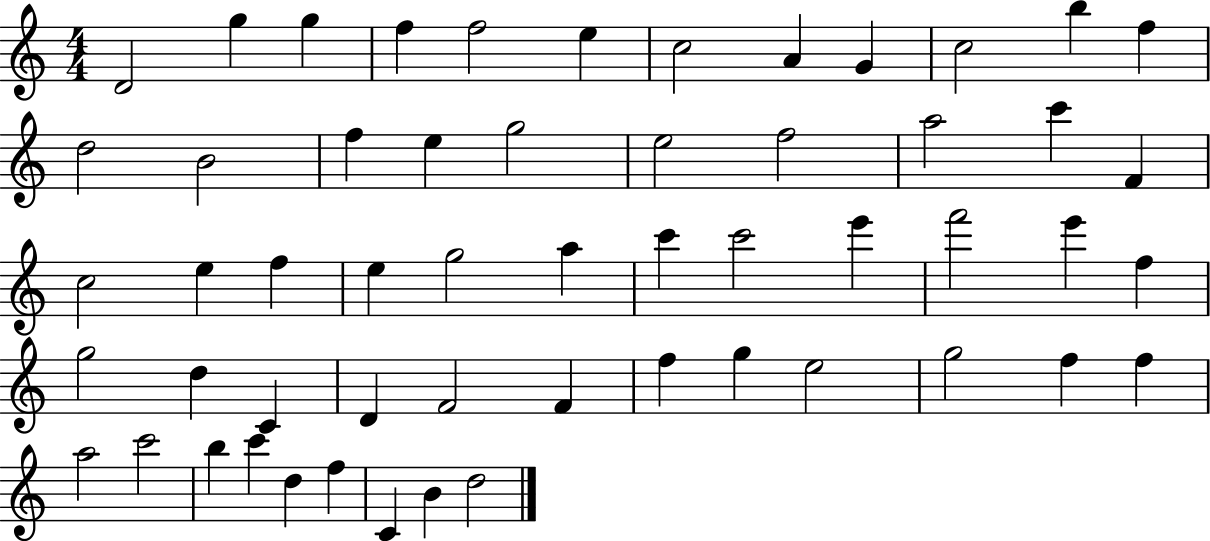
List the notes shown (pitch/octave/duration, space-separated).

D4/h G5/q G5/q F5/q F5/h E5/q C5/h A4/q G4/q C5/h B5/q F5/q D5/h B4/h F5/q E5/q G5/h E5/h F5/h A5/h C6/q F4/q C5/h E5/q F5/q E5/q G5/h A5/q C6/q C6/h E6/q F6/h E6/q F5/q G5/h D5/q C4/q D4/q F4/h F4/q F5/q G5/q E5/h G5/h F5/q F5/q A5/h C6/h B5/q C6/q D5/q F5/q C4/q B4/q D5/h